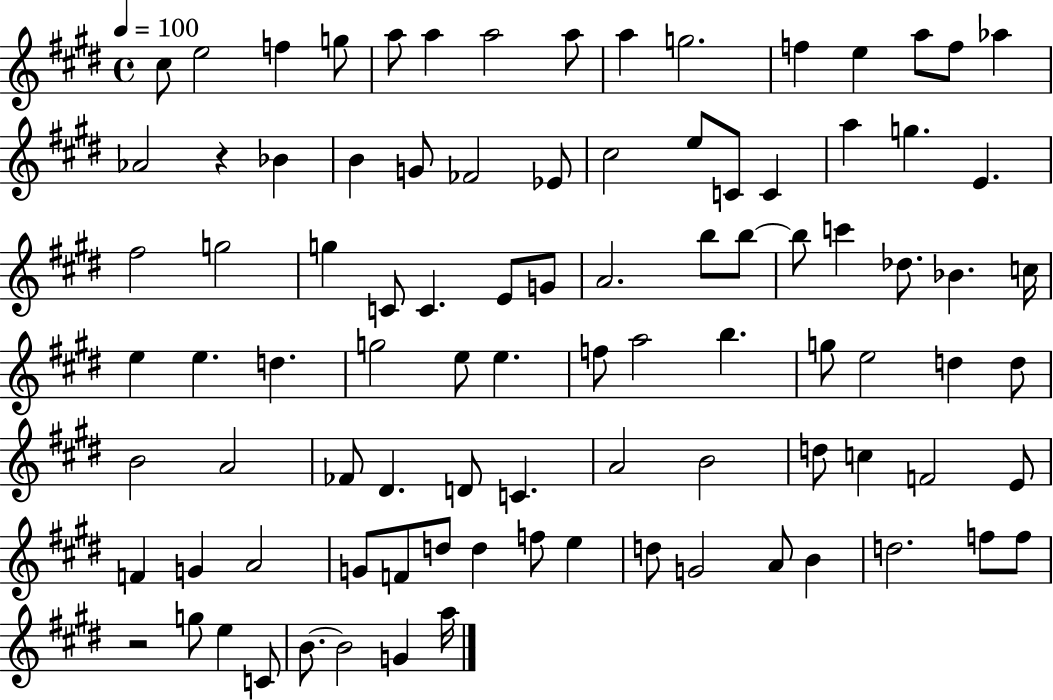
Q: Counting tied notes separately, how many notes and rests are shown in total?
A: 93